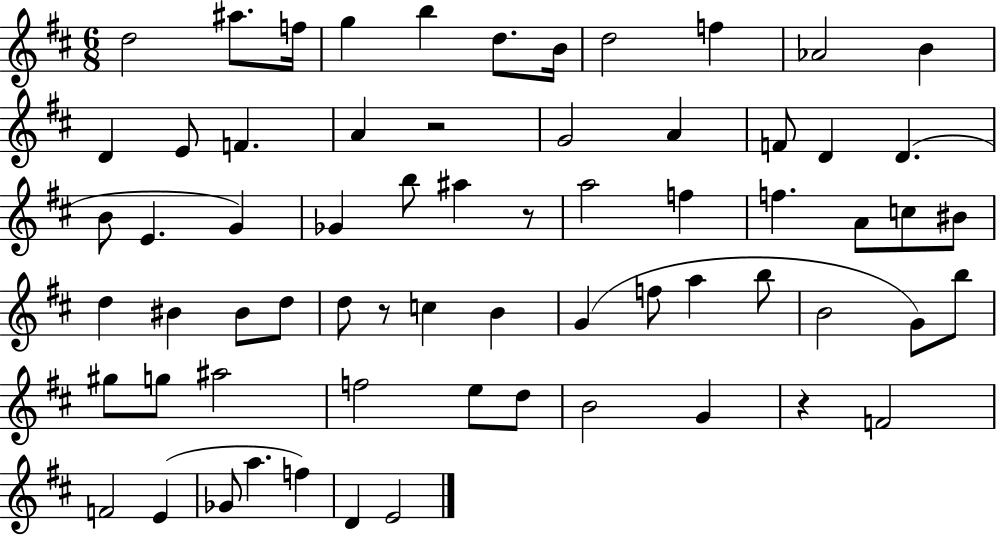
X:1
T:
M:6/8
L:1/8
K:D
d4 ^a3/2 =f/2 | g2 b2 d3/2 B/2 | d4 =f2 | _A4 B2 |
D2 E =F3 | A2 z4 | G4 A2 | =F D2 (D3 |
B E3 G2) | _G2 b ^a2 z | a4 =f2 | =f3 A =c ^B |
d2 ^B2 ^B d | d z =c2 B2 | (G2 =f a2 b | B4 G) b |
^g =g ^a4 | =f4 e d | B4 G2 | z2 =F4 |
=F4 (E2 | _G a3 =f2) | D2 E4 |]